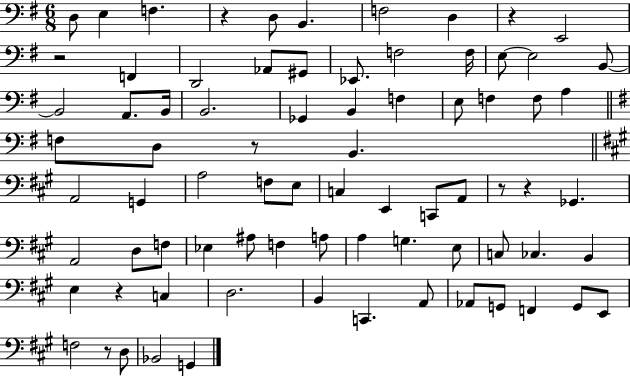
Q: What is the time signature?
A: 6/8